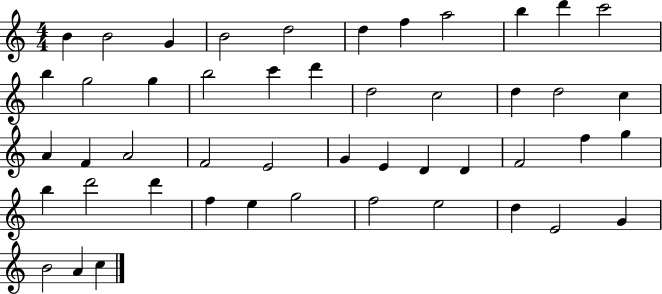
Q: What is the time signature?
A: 4/4